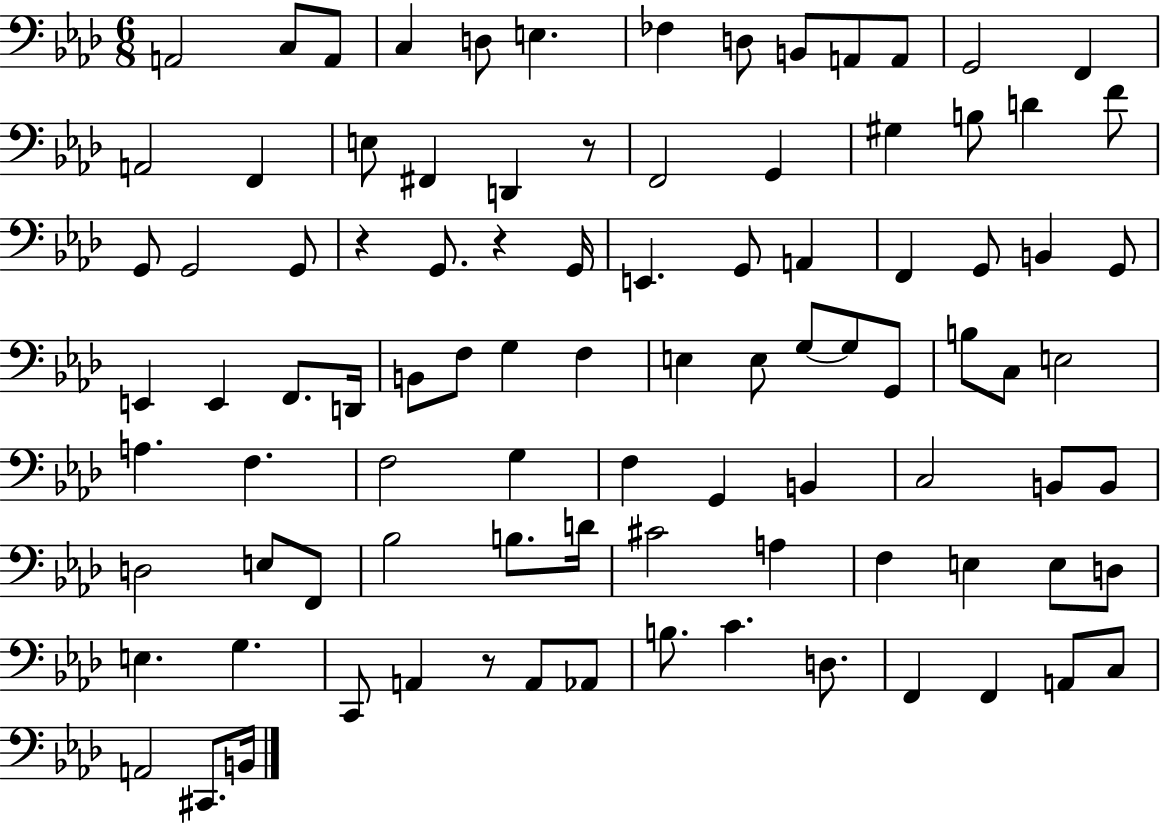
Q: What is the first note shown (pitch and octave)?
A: A2